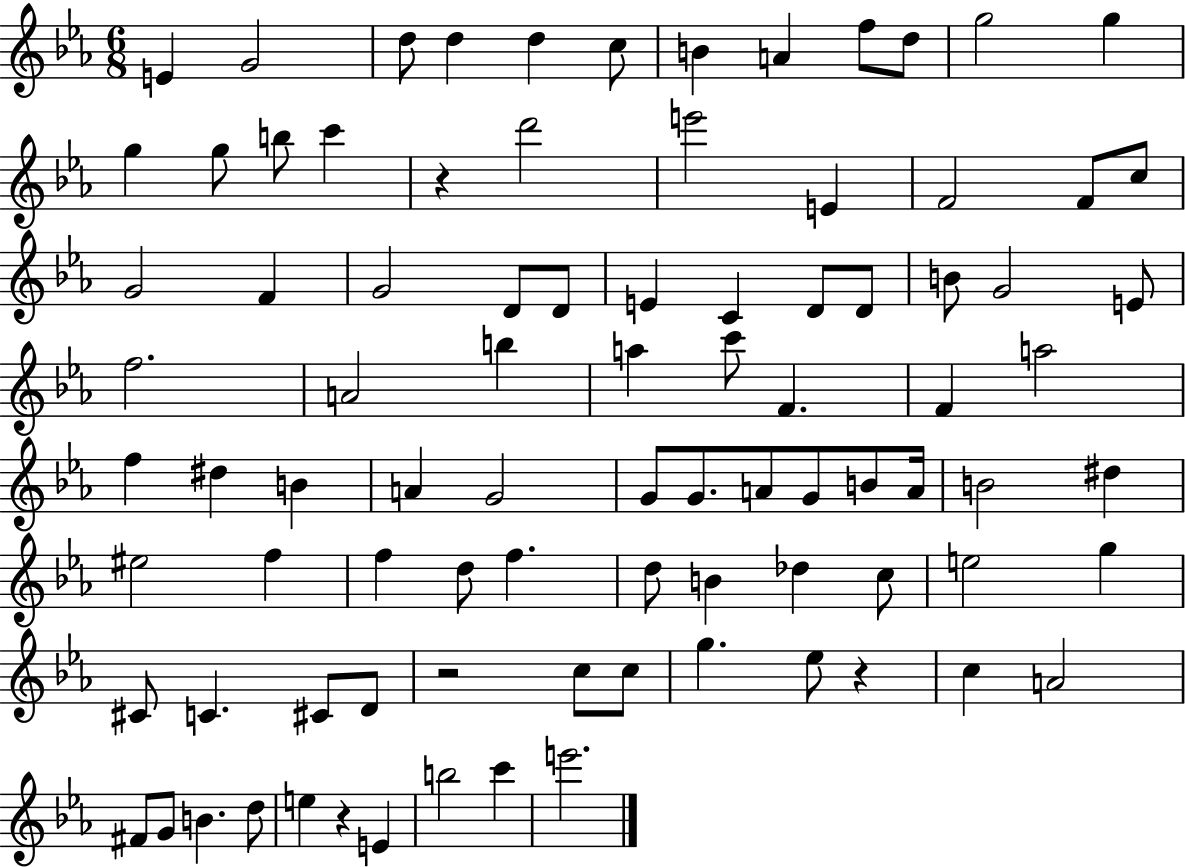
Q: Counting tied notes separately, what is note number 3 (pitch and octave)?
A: D5